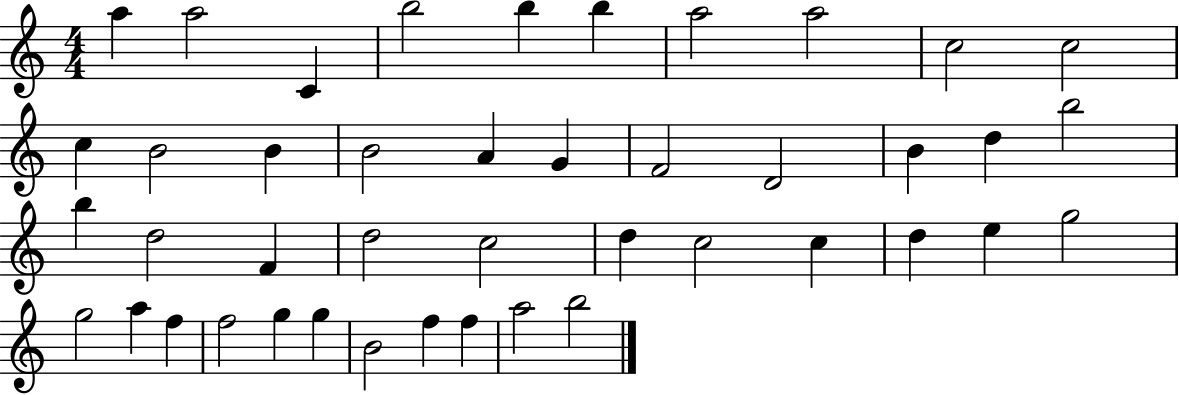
A5/q A5/h C4/q B5/h B5/q B5/q A5/h A5/h C5/h C5/h C5/q B4/h B4/q B4/h A4/q G4/q F4/h D4/h B4/q D5/q B5/h B5/q D5/h F4/q D5/h C5/h D5/q C5/h C5/q D5/q E5/q G5/h G5/h A5/q F5/q F5/h G5/q G5/q B4/h F5/q F5/q A5/h B5/h